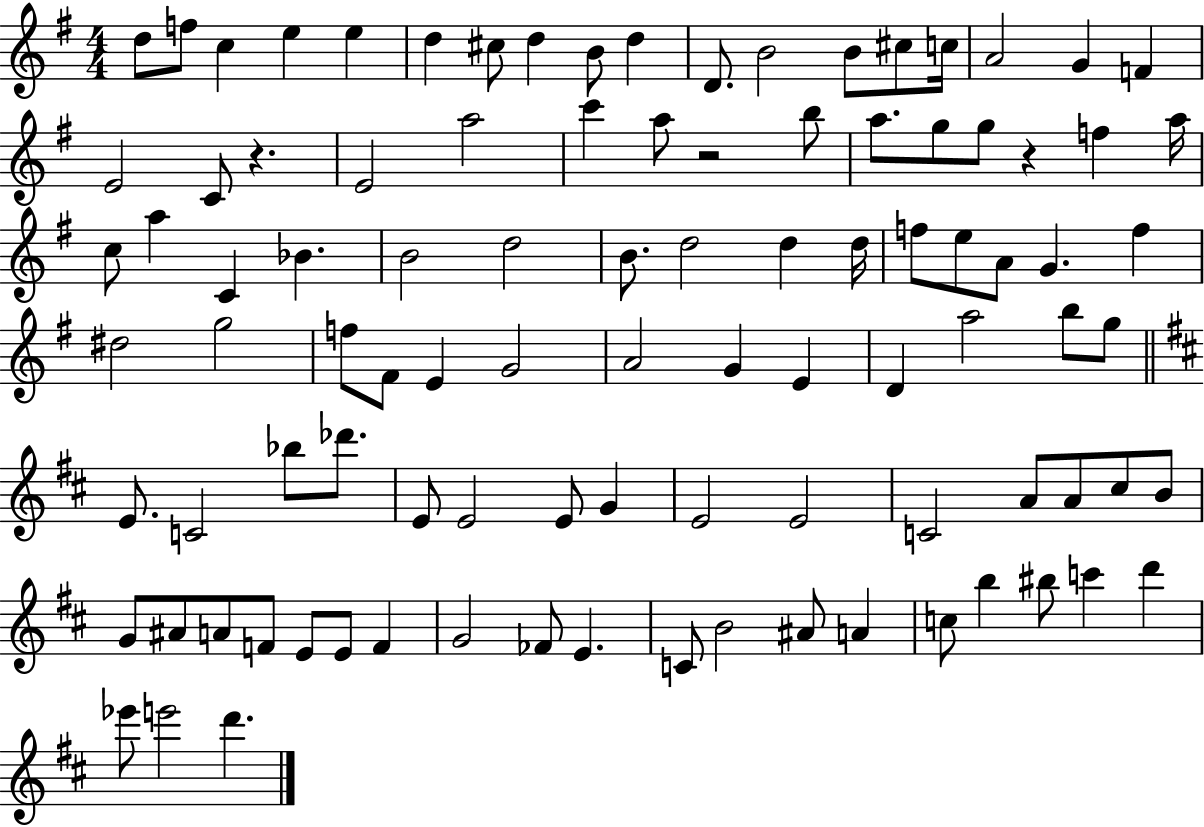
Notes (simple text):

D5/e F5/e C5/q E5/q E5/q D5/q C#5/e D5/q B4/e D5/q D4/e. B4/h B4/e C#5/e C5/s A4/h G4/q F4/q E4/h C4/e R/q. E4/h A5/h C6/q A5/e R/h B5/e A5/e. G5/e G5/e R/q F5/q A5/s C5/e A5/q C4/q Bb4/q. B4/h D5/h B4/e. D5/h D5/q D5/s F5/e E5/e A4/e G4/q. F5/q D#5/h G5/h F5/e F#4/e E4/q G4/h A4/h G4/q E4/q D4/q A5/h B5/e G5/e E4/e. C4/h Bb5/e Db6/e. E4/e E4/h E4/e G4/q E4/h E4/h C4/h A4/e A4/e C#5/e B4/e G4/e A#4/e A4/e F4/e E4/e E4/e F4/q G4/h Fb4/e E4/q. C4/e B4/h A#4/e A4/q C5/e B5/q B#5/e C6/q D6/q Eb6/e E6/h D6/q.